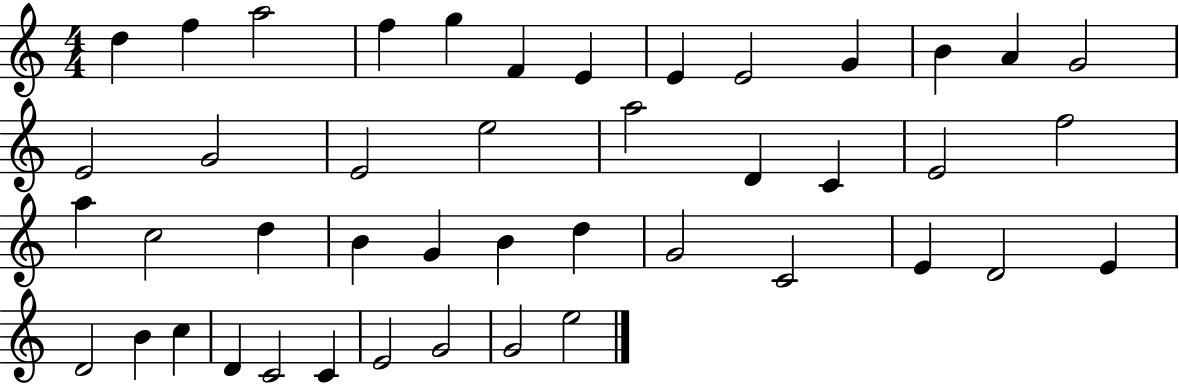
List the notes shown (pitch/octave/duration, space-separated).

D5/q F5/q A5/h F5/q G5/q F4/q E4/q E4/q E4/h G4/q B4/q A4/q G4/h E4/h G4/h E4/h E5/h A5/h D4/q C4/q E4/h F5/h A5/q C5/h D5/q B4/q G4/q B4/q D5/q G4/h C4/h E4/q D4/h E4/q D4/h B4/q C5/q D4/q C4/h C4/q E4/h G4/h G4/h E5/h